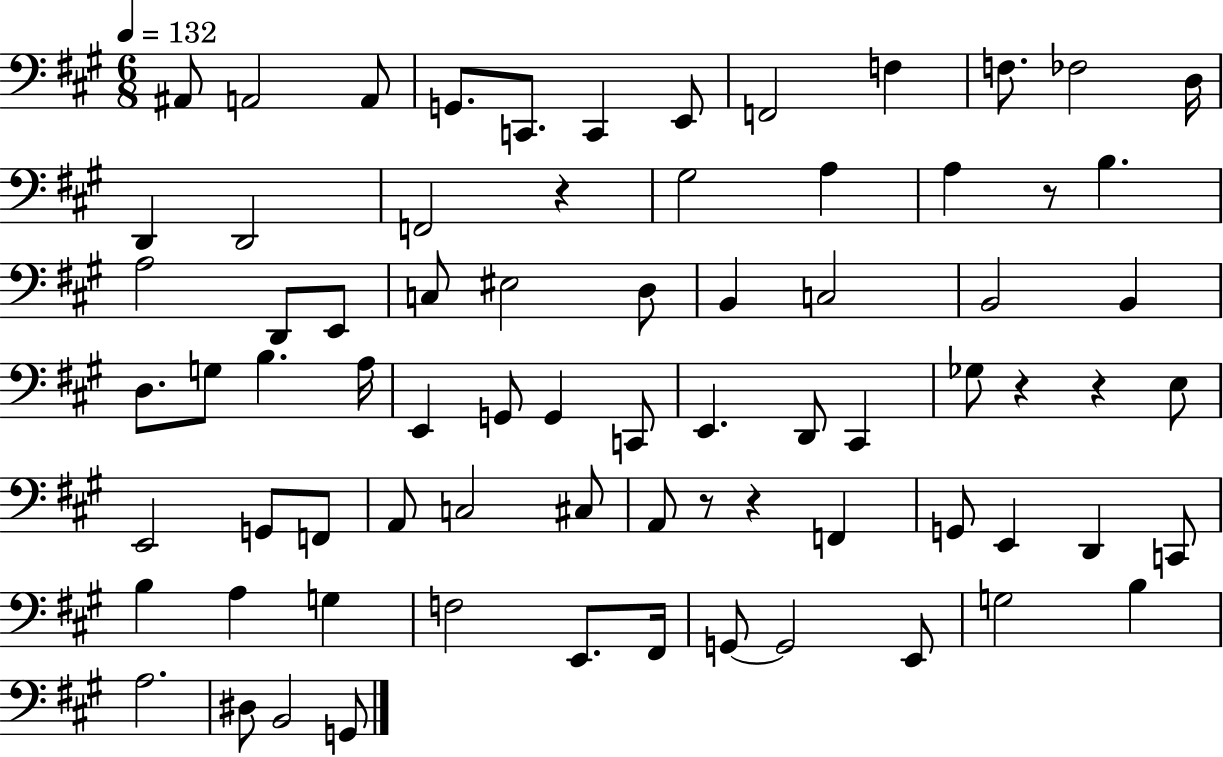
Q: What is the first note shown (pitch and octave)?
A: A#2